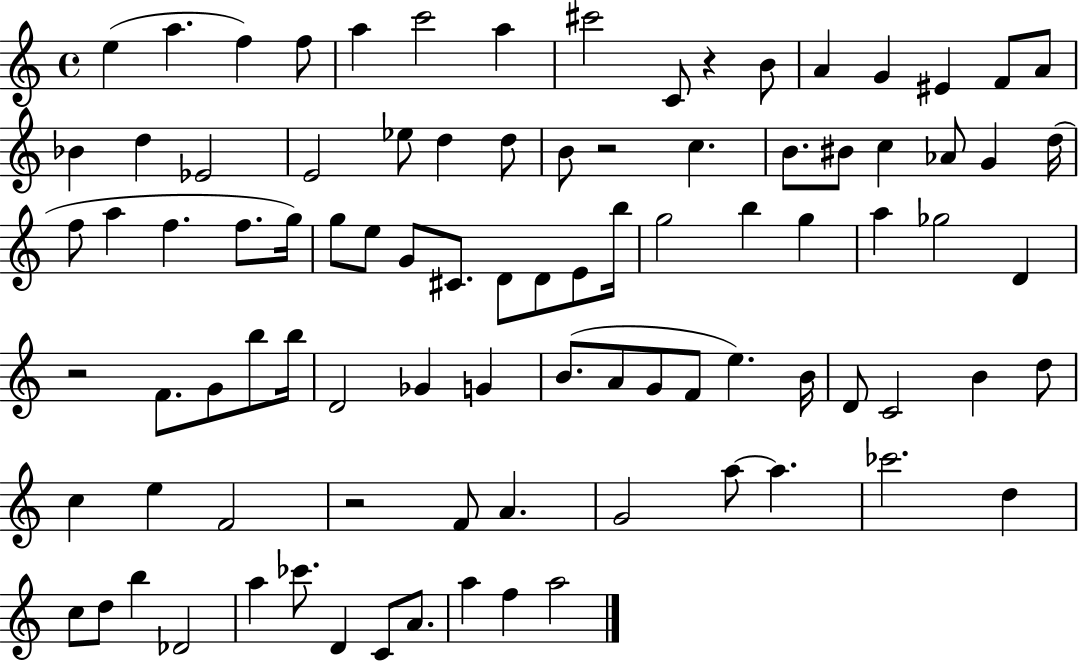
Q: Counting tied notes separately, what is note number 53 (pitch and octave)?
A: B5